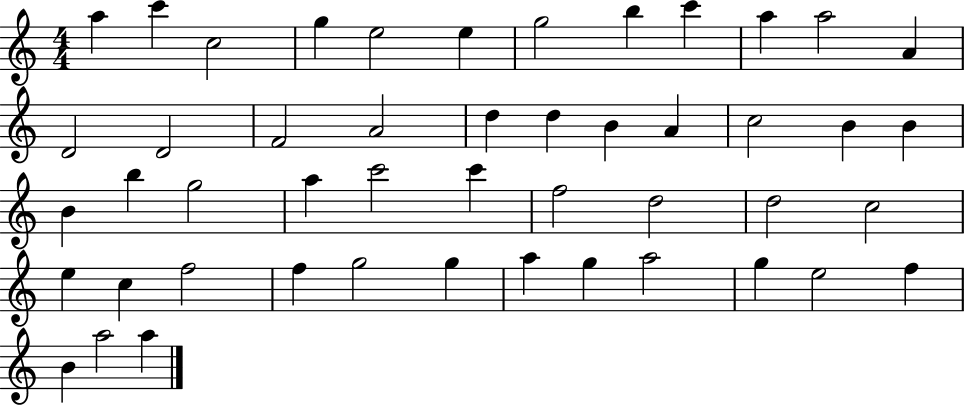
A5/q C6/q C5/h G5/q E5/h E5/q G5/h B5/q C6/q A5/q A5/h A4/q D4/h D4/h F4/h A4/h D5/q D5/q B4/q A4/q C5/h B4/q B4/q B4/q B5/q G5/h A5/q C6/h C6/q F5/h D5/h D5/h C5/h E5/q C5/q F5/h F5/q G5/h G5/q A5/q G5/q A5/h G5/q E5/h F5/q B4/q A5/h A5/q